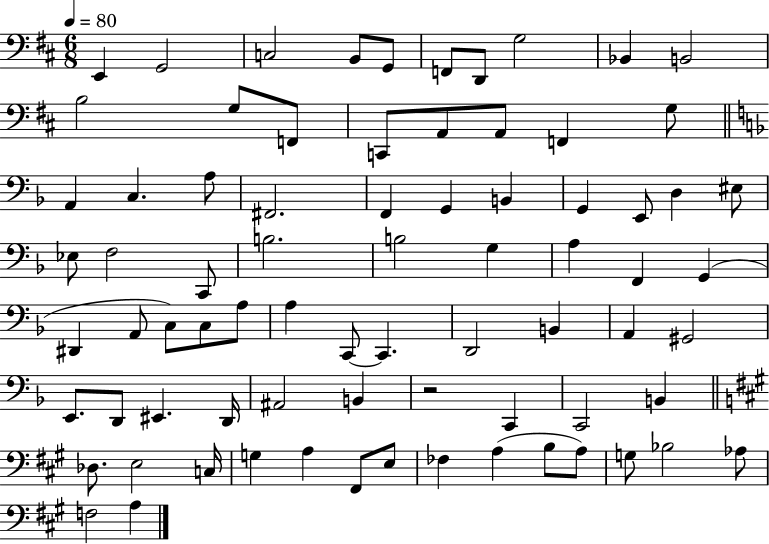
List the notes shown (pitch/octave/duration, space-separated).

E2/q G2/h C3/h B2/e G2/e F2/e D2/e G3/h Bb2/q B2/h B3/h G3/e F2/e C2/e A2/e A2/e F2/q G3/e A2/q C3/q. A3/e F#2/h. F2/q G2/q B2/q G2/q E2/e D3/q E#3/e Eb3/e F3/h C2/e B3/h. B3/h G3/q A3/q F2/q G2/q D#2/q A2/e C3/e C3/e A3/e A3/q C2/e C2/q. D2/h B2/q A2/q G#2/h E2/e. D2/e E#2/q. D2/s A#2/h B2/q R/h C2/q C2/h B2/q Db3/e. E3/h C3/s G3/q A3/q F#2/e E3/e Fb3/q A3/q B3/e A3/e G3/e Bb3/h Ab3/e F3/h A3/q